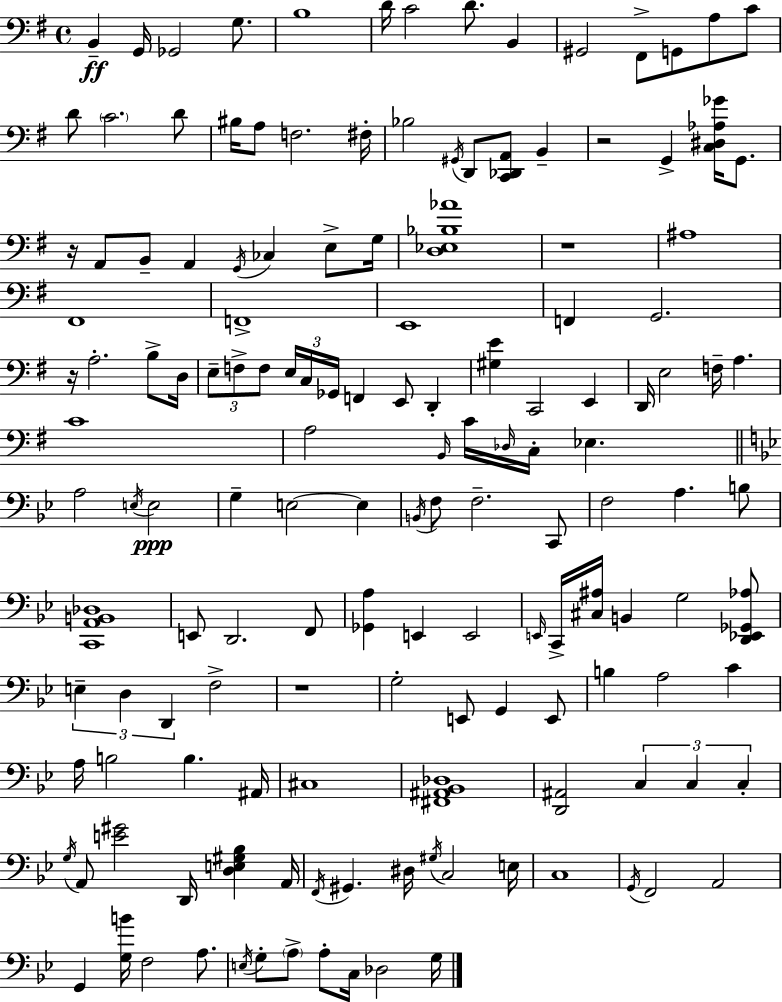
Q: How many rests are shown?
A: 5